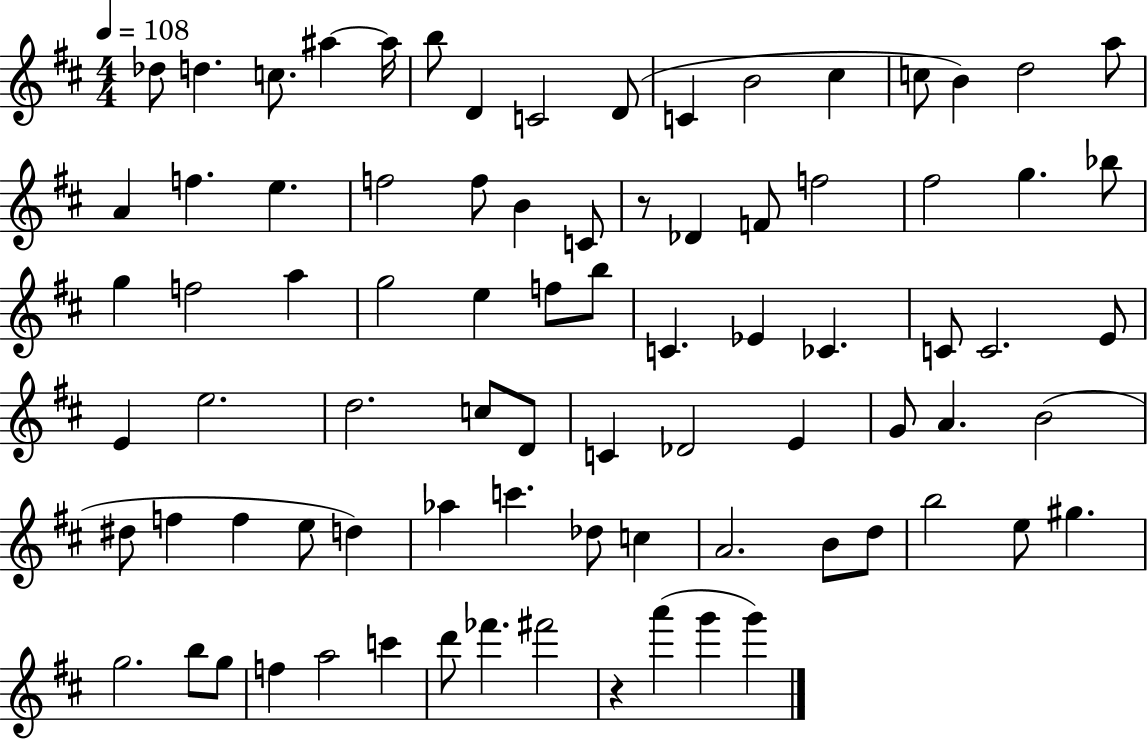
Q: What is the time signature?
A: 4/4